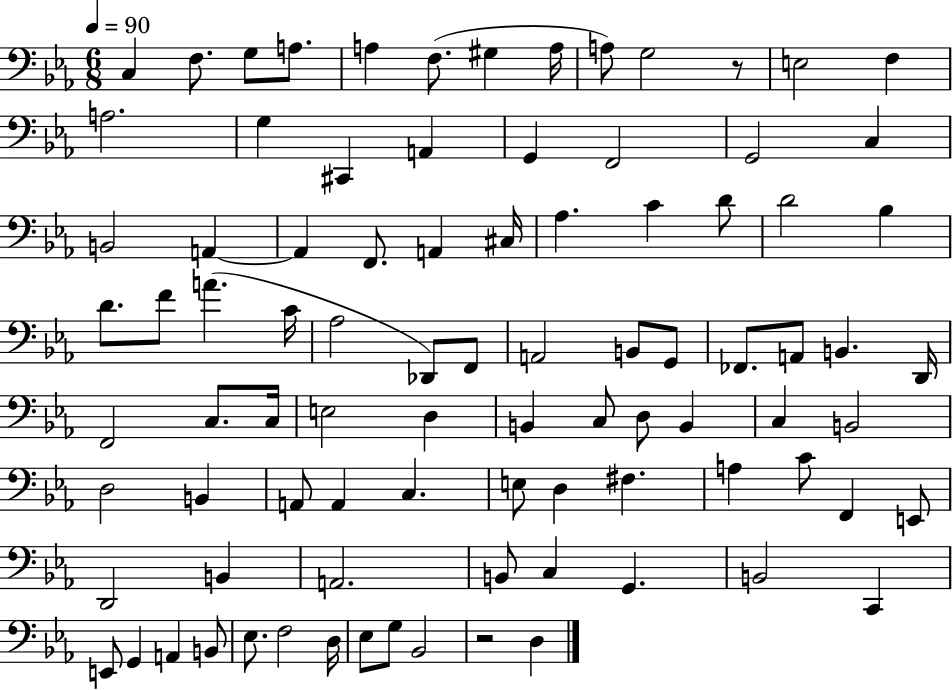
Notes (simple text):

C3/q F3/e. G3/e A3/e. A3/q F3/e. G#3/q A3/s A3/e G3/h R/e E3/h F3/q A3/h. G3/q C#2/q A2/q G2/q F2/h G2/h C3/q B2/h A2/q A2/q F2/e. A2/q C#3/s Ab3/q. C4/q D4/e D4/h Bb3/q D4/e. F4/e A4/q. C4/s Ab3/h Db2/e F2/e A2/h B2/e G2/e Fb2/e. A2/e B2/q. D2/s F2/h C3/e. C3/s E3/h D3/q B2/q C3/e D3/e B2/q C3/q B2/h D3/h B2/q A2/e A2/q C3/q. E3/e D3/q F#3/q. A3/q C4/e F2/q E2/e D2/h B2/q A2/h. B2/e C3/q G2/q. B2/h C2/q E2/e G2/q A2/q B2/e Eb3/e. F3/h D3/s Eb3/e G3/e Bb2/h R/h D3/q